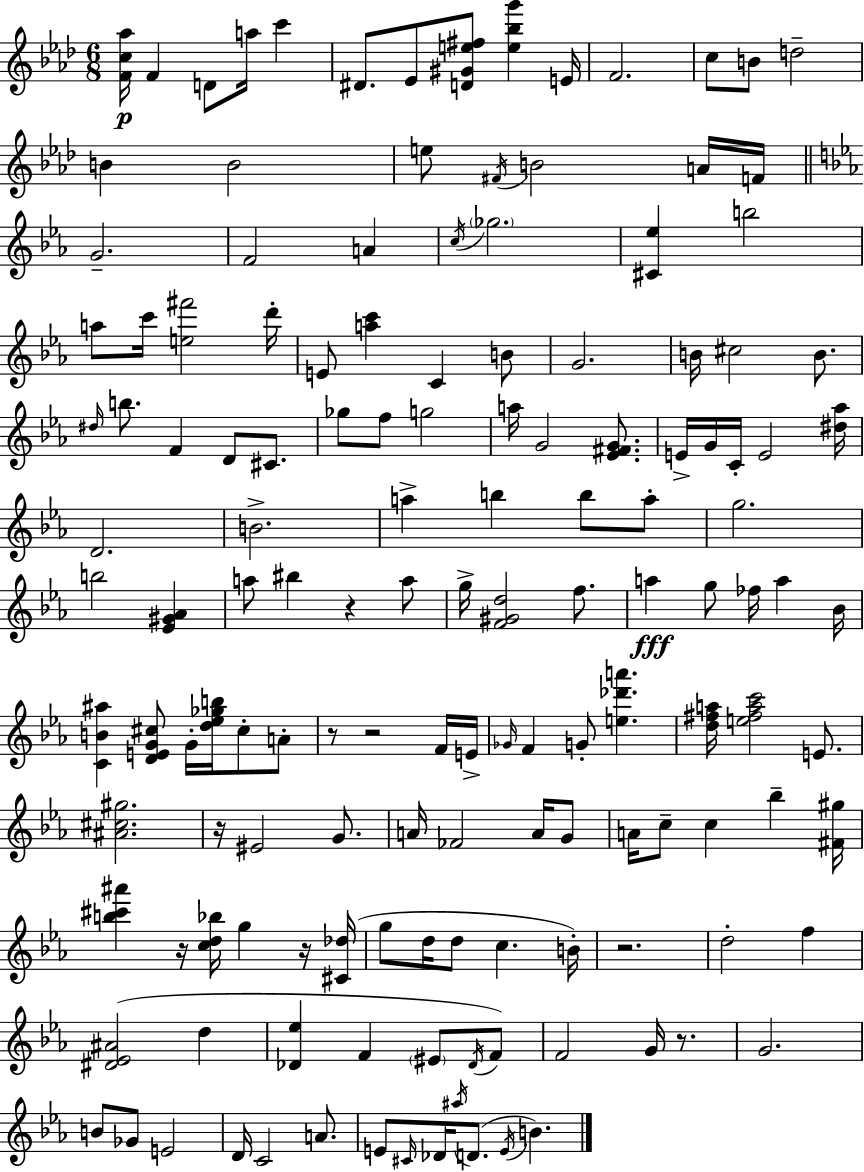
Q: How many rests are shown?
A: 8